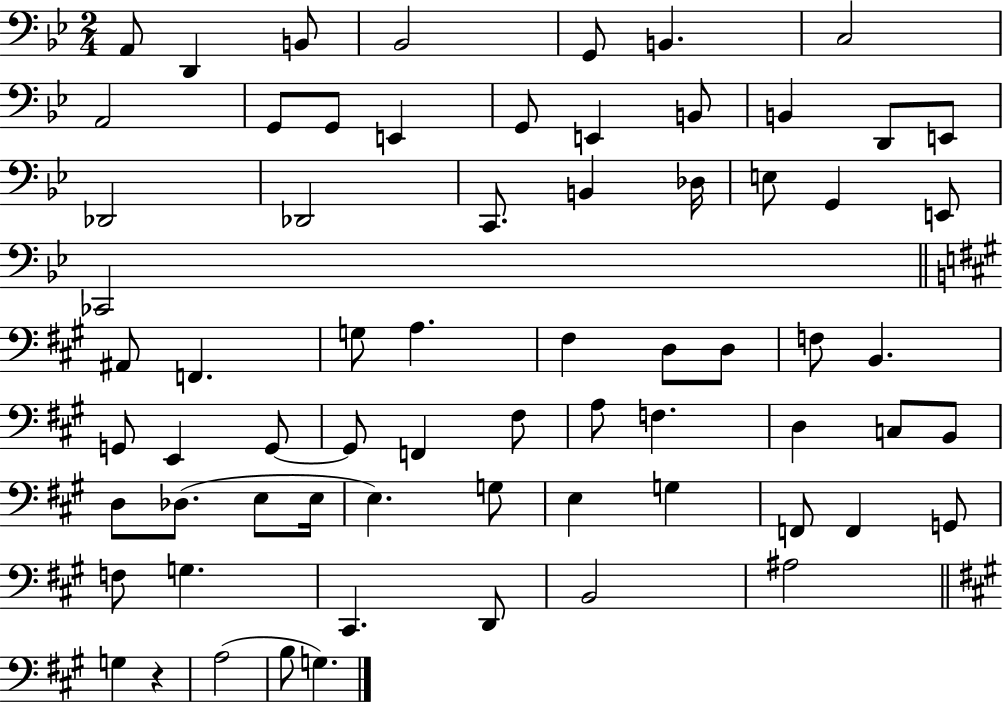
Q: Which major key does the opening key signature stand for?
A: Bb major